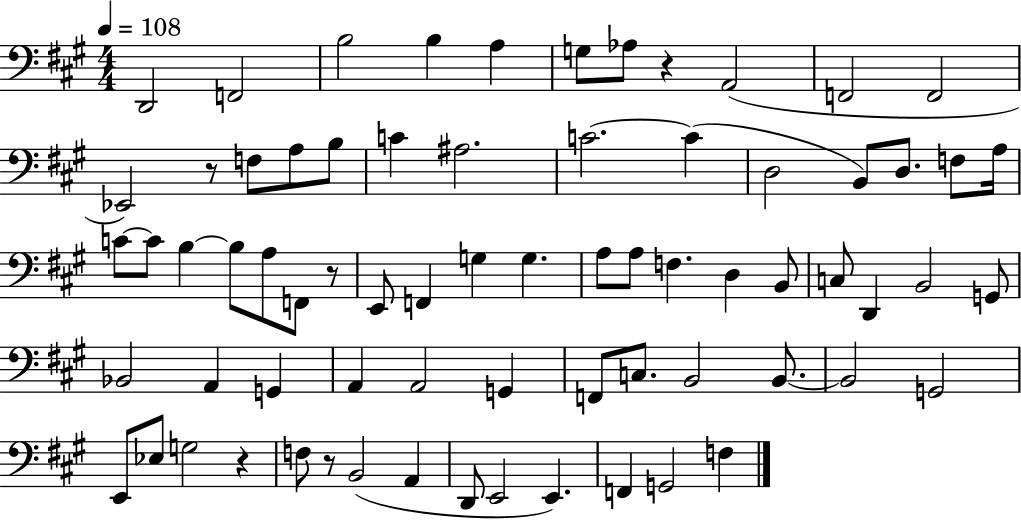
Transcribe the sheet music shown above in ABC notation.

X:1
T:
M:4/4
L:1/8
Q:1/4=108
K:A clef=bass
D,,4 =F,,4 | B,4 B,2 A,2 | =G, _A, z2 (=A,,4 | =F,,4 =F,,4 |
_E,,4) z =F, A, B, | =C2 ^A,6 | =C6- (=C2 | D,4 B,,) D,3/2 =F, A,/2 |
=C- =C B,2- B, A, =F,, z | E,, =F,,2 =G,2 =G,3 | A, A, =F,3 D,2 B,, | =C, D,,2 B,,4 =G,, |
_B,,4 A,,2 =G,,2 | A,,2 A,,4 =G,,2 | =F,, =C,3/2 B,,4 B,,3/2- | B,,4 =G,,4 |
E,, _E, =G,4 z2 | =F, z (B,,4 A,,2 | D,, E,,4 E,,3) | =F,,2 =G,,4 =F,2 |]